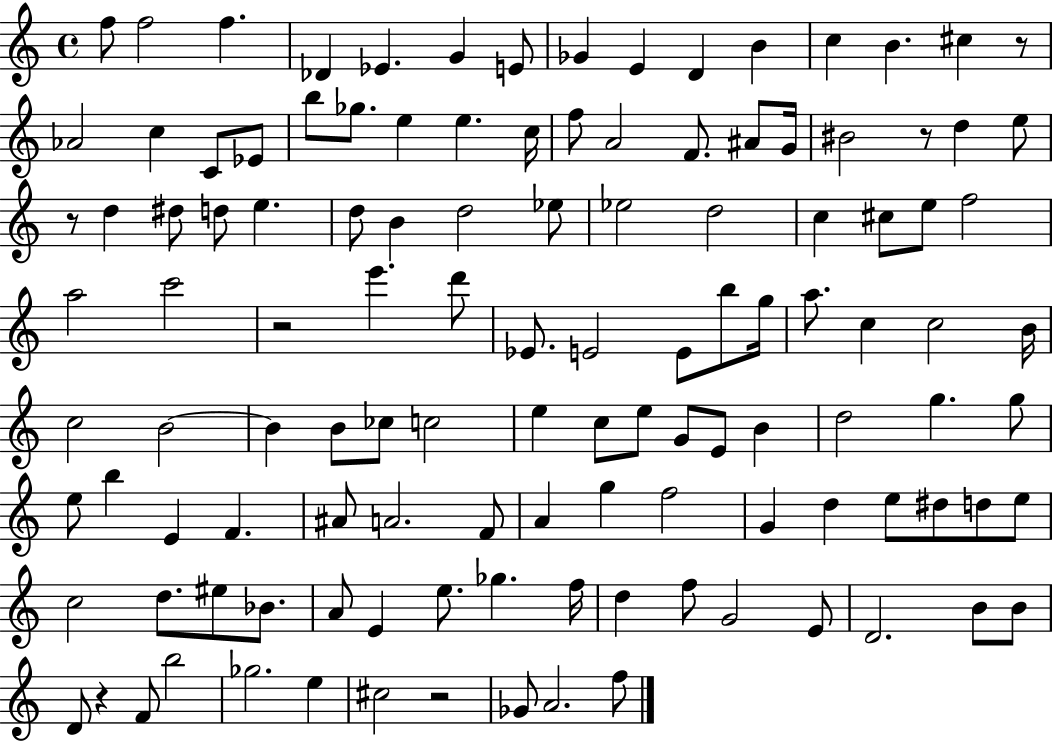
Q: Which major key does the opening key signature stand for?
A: C major